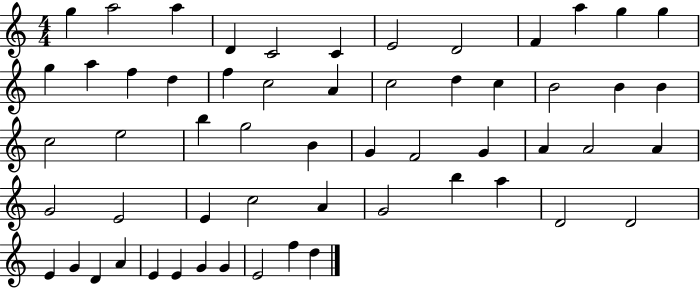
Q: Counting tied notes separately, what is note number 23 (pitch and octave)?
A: B4